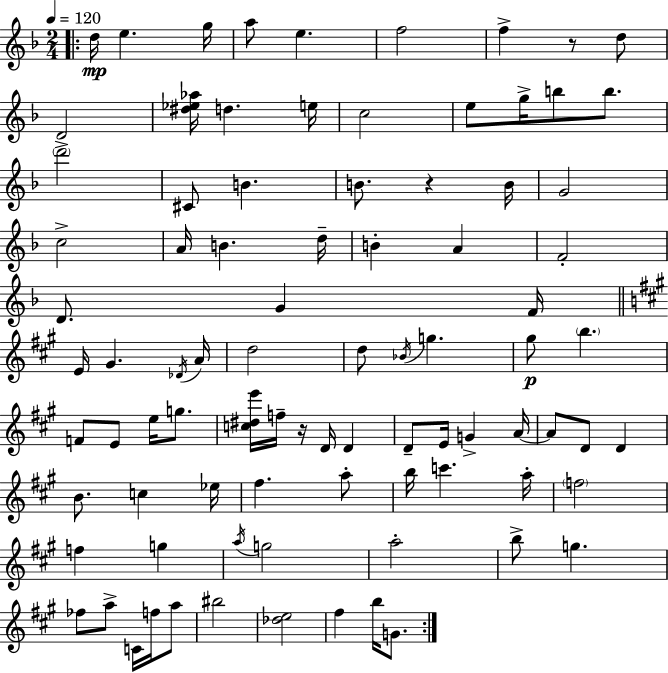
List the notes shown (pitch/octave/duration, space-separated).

D5/s E5/q. G5/s A5/e E5/q. F5/h F5/q R/e D5/e D4/h [D#5,Eb5,Ab5]/s D5/q. E5/s C5/h E5/e G5/s B5/e B5/e. D6/h C#4/e B4/q. B4/e. R/q B4/s G4/h C5/h A4/s B4/q. D5/s B4/q A4/q F4/h D4/e. G4/q F4/s E4/s G#4/q. {Db4/s} A4/s D5/h D5/e {Bb4/s} G5/q. G#5/e B5/q. F4/e E4/e E5/s G5/e. [C5,D#5,E6]/s F5/s R/s D4/s D4/q D4/e E4/s G4/q A4/s A4/e D4/e D4/q B4/e. C5/q Eb5/s F#5/q. A5/e B5/s C6/q. A5/s F5/h F5/q G5/q {A5/s} G5/h A5/h B5/e G5/q. Fb5/e A5/e C4/s F5/s A5/e B#5/h [Db5,E5]/h F#5/q B5/s G4/e.